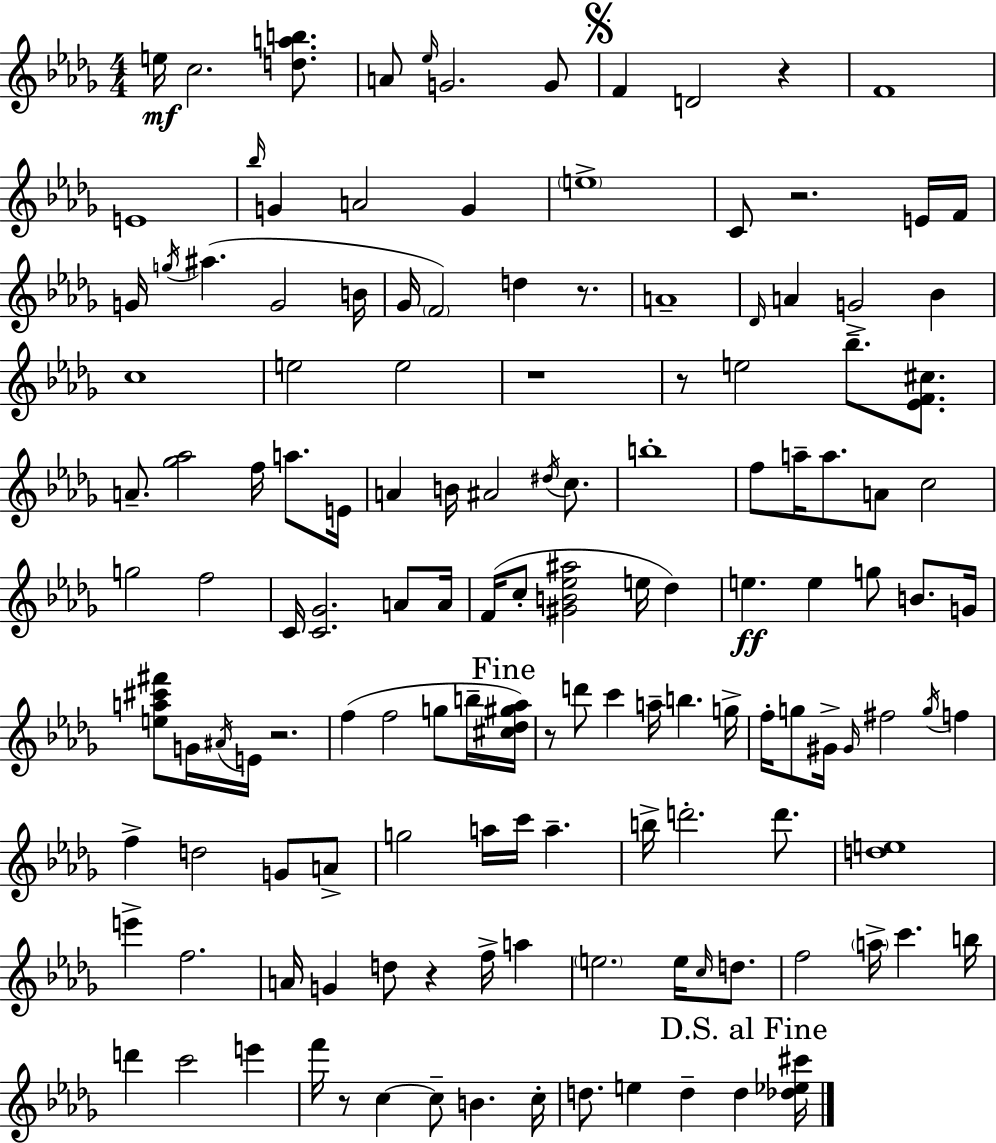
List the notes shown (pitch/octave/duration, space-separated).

E5/s C5/h. [D5,A5,B5]/e. A4/e {Eb5/s} G4/h. G4/e F4/q D4/h R/q F4/w E4/w {Bb5/s} G4/q A4/h G4/q E5/w C4/e R/h. E4/s F4/s G4/s {G5/s} A#5/q. G4/h B4/s Gb4/s F4/h D5/q R/e. A4/w {Db4/s} A4/q G4/h Bb4/q C5/w E5/h E5/h R/w R/e E5/h Bb5/e. [Eb4,F4,C#5]/e. A4/e. [Gb5,Ab5]/h F5/s A5/e. E4/s A4/q B4/s A#4/h {D#5/s} C5/e. B5/w F5/e A5/s A5/e. A4/e C5/h G5/h F5/h C4/s [C4,Gb4]/h. A4/e A4/s F4/s C5/e [G#4,B4,Eb5,A#5]/h E5/s Db5/q E5/q. E5/q G5/e B4/e. G4/s [E5,A5,C#6,F#6]/e G4/s {A#4/s} E4/s R/h. F5/q F5/h G5/e B5/s [C#5,Db5,G#5,Ab5]/s R/e D6/e C6/q A5/s B5/q. G5/s F5/s G5/e G#4/s {G#4/s} F#5/h {G5/s} F5/q F5/q D5/h G4/e A4/e G5/h A5/s C6/s A5/q. B5/s D6/h. D6/e. [D5,E5]/w E6/q F5/h. A4/s G4/q D5/e R/q F5/s A5/q E5/h. E5/s {C5/s} D5/e. F5/h A5/s C6/q. B5/s D6/q C6/h E6/q F6/s R/e C5/q C5/e B4/q. C5/s D5/e. E5/q D5/q D5/q [Db5,Eb5,C#6]/s